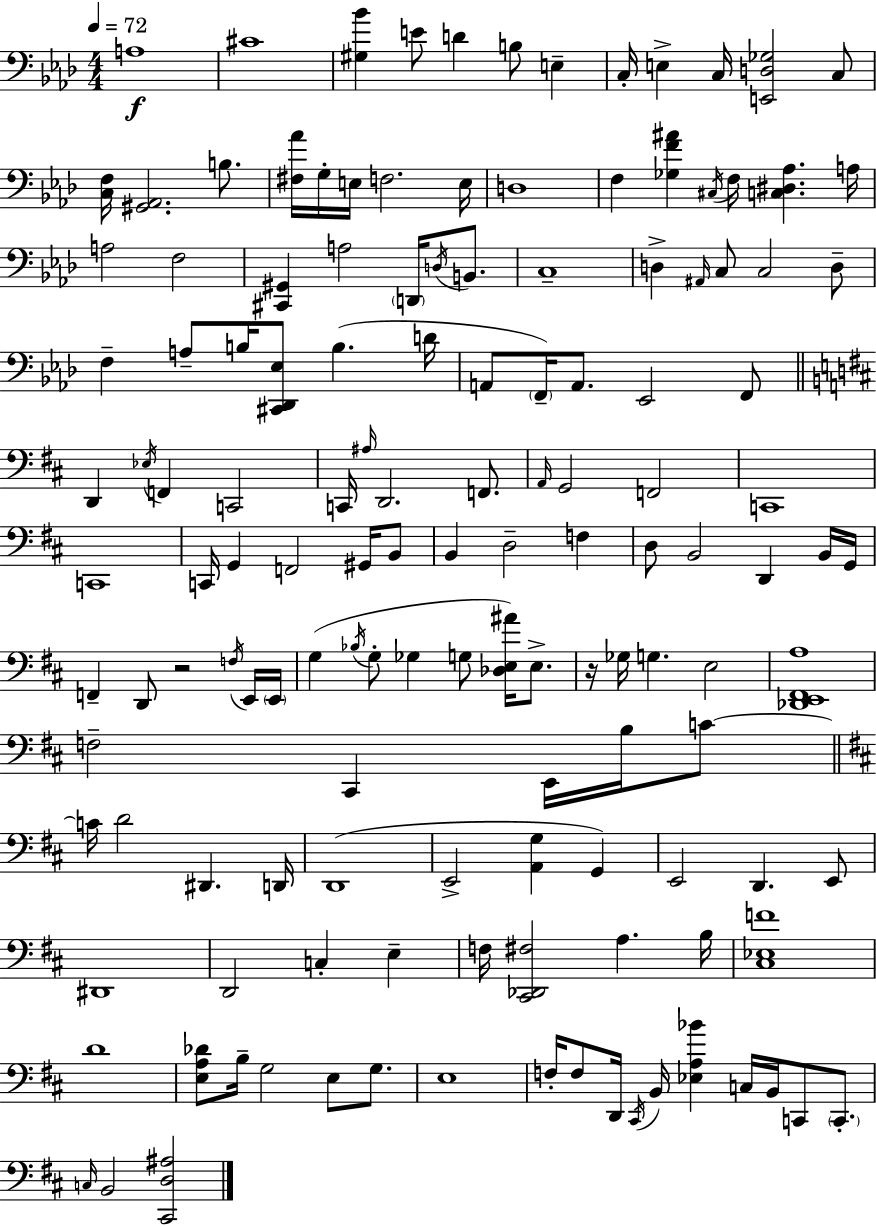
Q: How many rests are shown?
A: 2